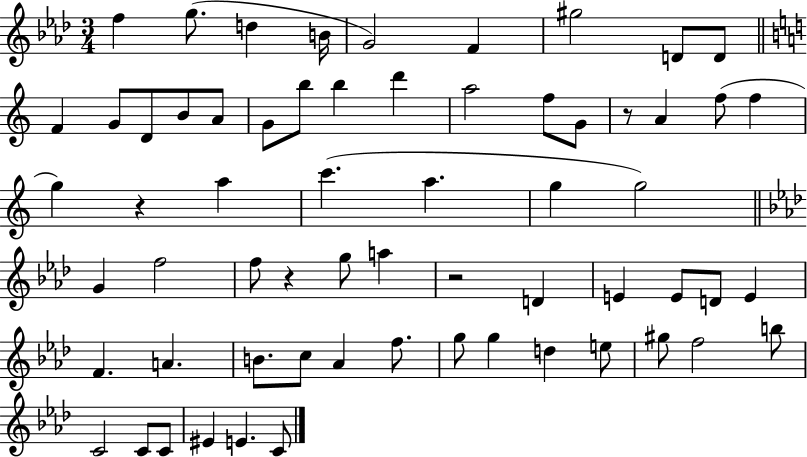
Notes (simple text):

F5/q G5/e. D5/q B4/s G4/h F4/q G#5/h D4/e D4/e F4/q G4/e D4/e B4/e A4/e G4/e B5/e B5/q D6/q A5/h F5/e G4/e R/e A4/q F5/e F5/q G5/q R/q A5/q C6/q. A5/q. G5/q G5/h G4/q F5/h F5/e R/q G5/e A5/q R/h D4/q E4/q E4/e D4/e E4/q F4/q. A4/q. B4/e. C5/e Ab4/q F5/e. G5/e G5/q D5/q E5/e G#5/e F5/h B5/e C4/h C4/e C4/e E#4/q E4/q. C4/e